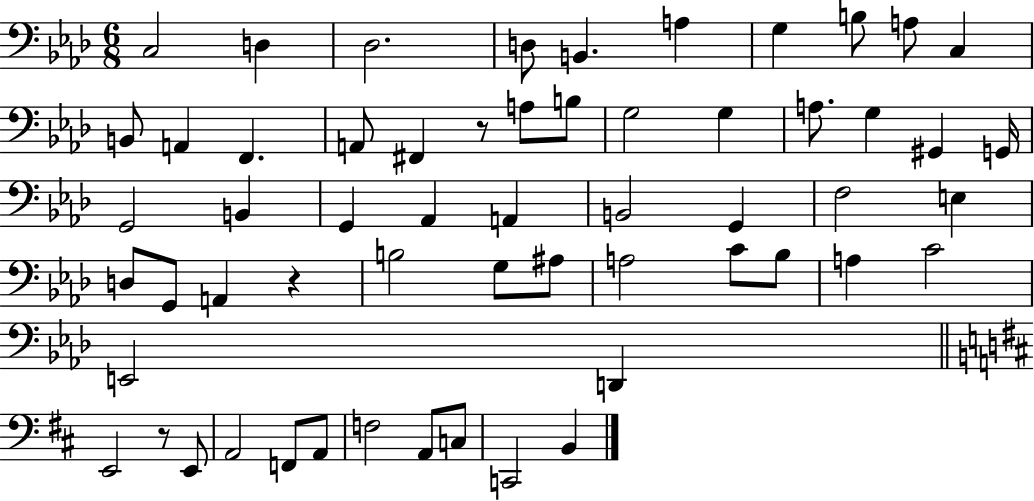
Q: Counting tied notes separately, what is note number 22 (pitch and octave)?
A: G#2